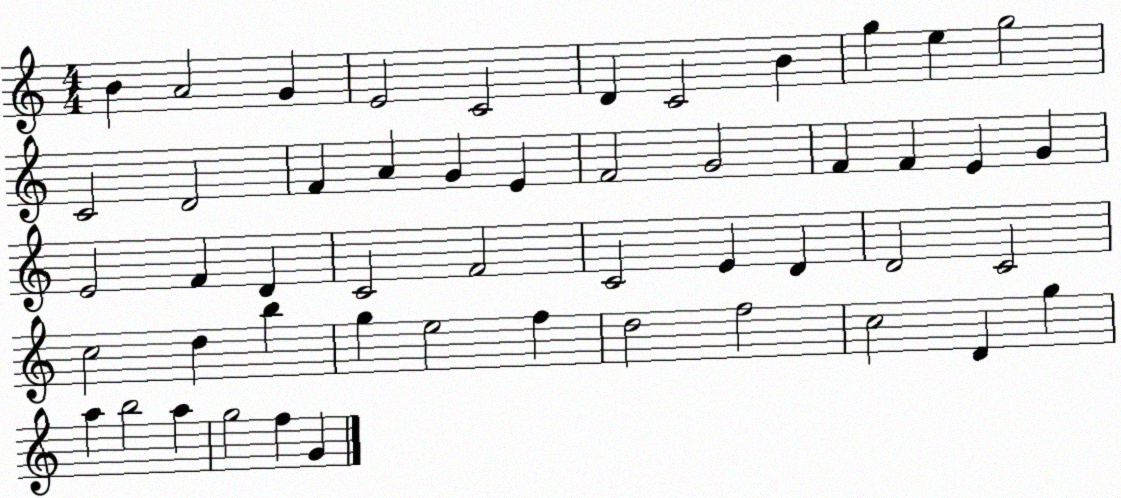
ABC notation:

X:1
T:
M:4/4
L:1/8
K:C
B2 A4 G2 | E4 C4 | D2 C4 B2 | g2 e2 g4 |
C4 D4 | F2 A2 G2 E2 | F4 G4 | F2 F2 E2 G2 |
E4 F2 D2 | C4 F4 | C4 E2 D2 | D4 C4 |
c4 d2 b2 | g2 e4 f2 | d4 f4 | c4 D2 g2 |
a2 b4 a2 | g4 f2 G2 |]